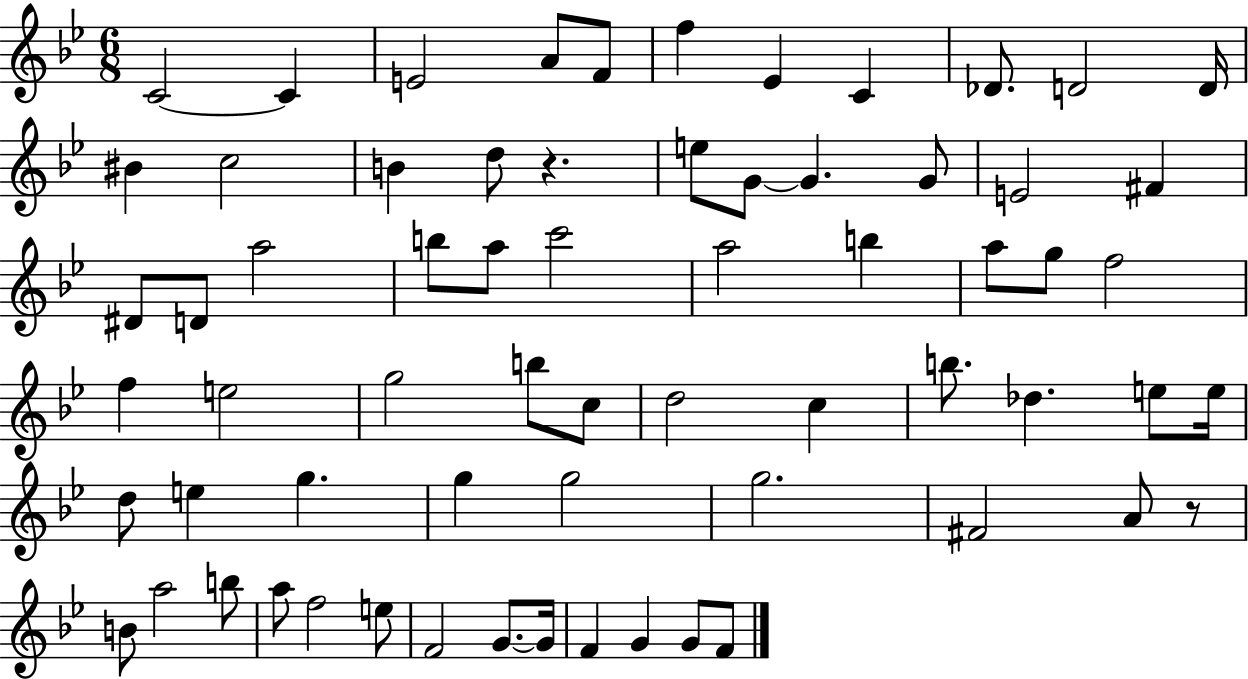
C4/h C4/q E4/h A4/e F4/e F5/q Eb4/q C4/q Db4/e. D4/h D4/s B#4/q C5/h B4/q D5/e R/q. E5/e G4/e G4/q. G4/e E4/h F#4/q D#4/e D4/e A5/h B5/e A5/e C6/h A5/h B5/q A5/e G5/e F5/h F5/q E5/h G5/h B5/e C5/e D5/h C5/q B5/e. Db5/q. E5/e E5/s D5/e E5/q G5/q. G5/q G5/h G5/h. F#4/h A4/e R/e B4/e A5/h B5/e A5/e F5/h E5/e F4/h G4/e. G4/s F4/q G4/q G4/e F4/e